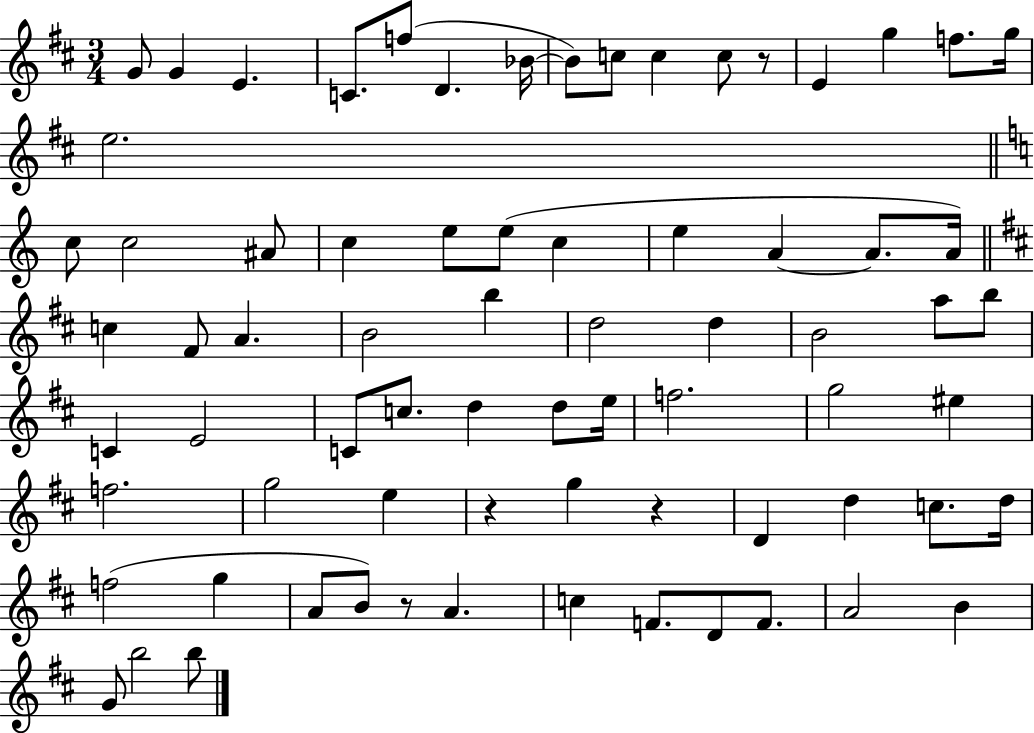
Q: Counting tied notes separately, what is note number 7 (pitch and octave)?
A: Bb4